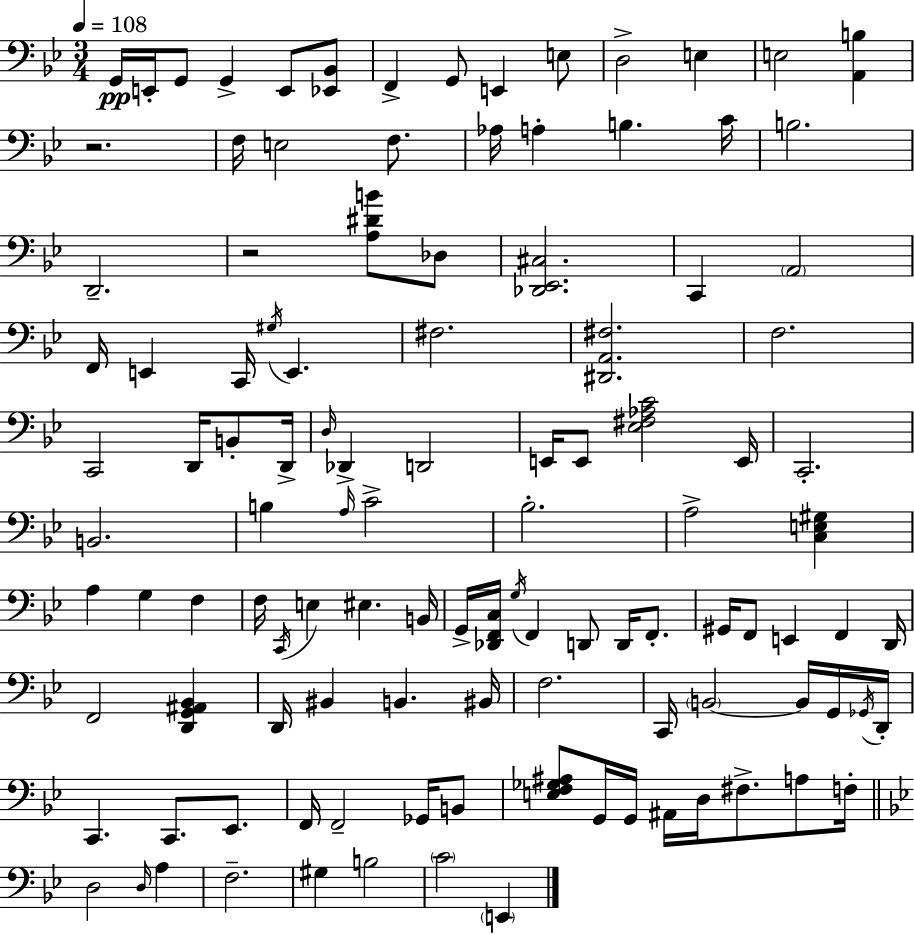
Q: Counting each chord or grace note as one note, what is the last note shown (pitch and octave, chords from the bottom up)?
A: E2